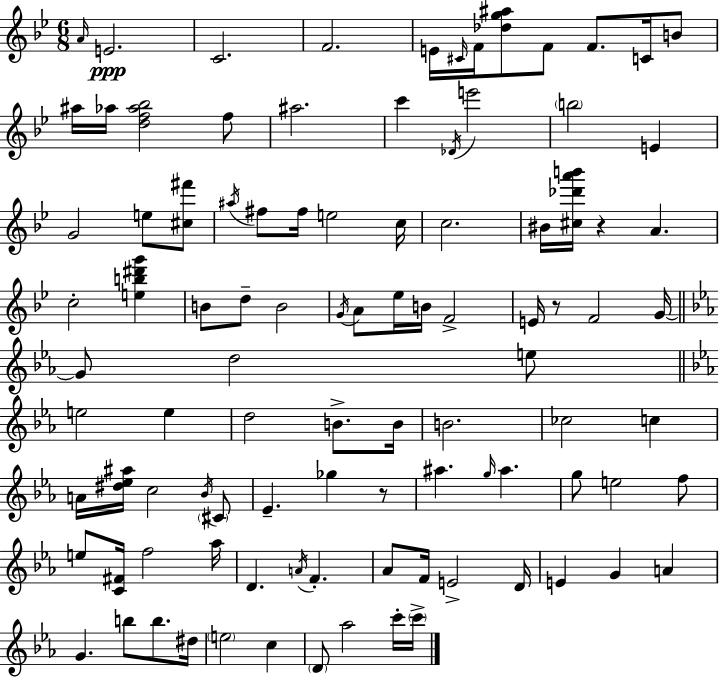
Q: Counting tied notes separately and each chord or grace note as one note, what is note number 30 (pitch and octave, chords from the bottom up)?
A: C5